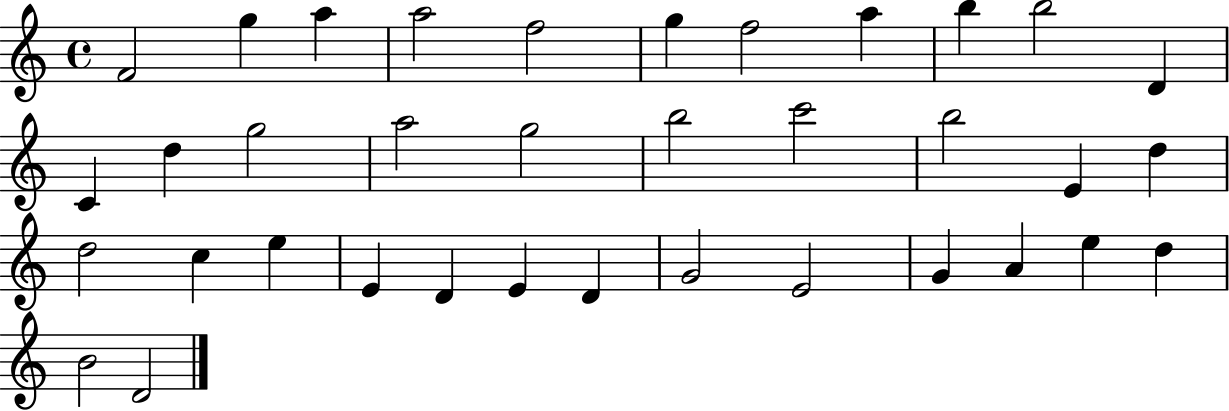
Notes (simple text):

F4/h G5/q A5/q A5/h F5/h G5/q F5/h A5/q B5/q B5/h D4/q C4/q D5/q G5/h A5/h G5/h B5/h C6/h B5/h E4/q D5/q D5/h C5/q E5/q E4/q D4/q E4/q D4/q G4/h E4/h G4/q A4/q E5/q D5/q B4/h D4/h